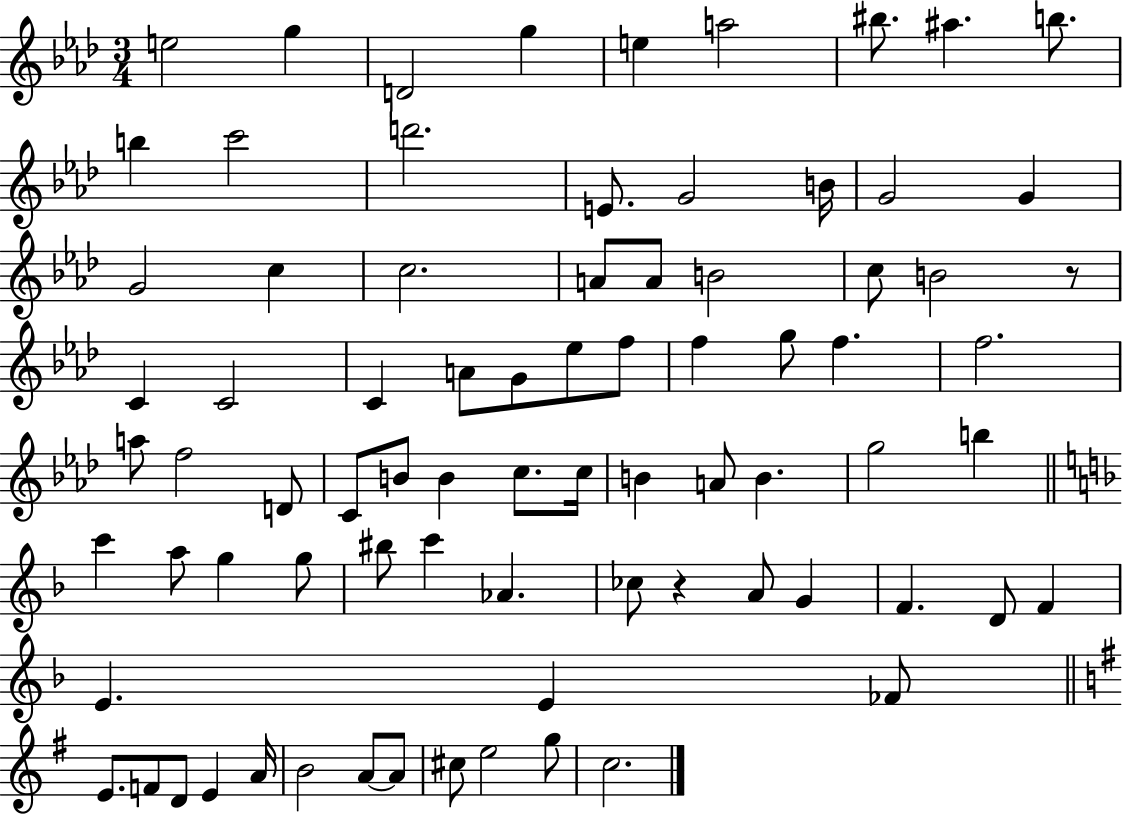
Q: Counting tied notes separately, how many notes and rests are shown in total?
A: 79